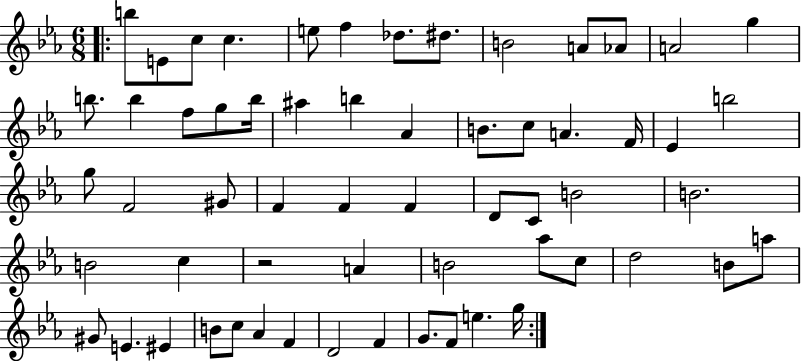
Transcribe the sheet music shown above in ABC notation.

X:1
T:
M:6/8
L:1/8
K:Eb
|: =b =E c c3 | =e f2 _d3/2 ^d3/2 | =B4 =A _A | =A4 g2 |
=b3/2 =b2 f g =b/2 | ^a2 =b2 _A2 | =B3/2 c =A3 F/2 | E2 =b4 |
g F4 ^G | F2 F2 F2 | D C =B4 | =B6 |
=B4 c2 | z4 =A2 | =B4 a c | d4 =B =a |
^G =E3 ^E2 | =B c A2 F2 | D4 F2 | G3/2 F =e3 g/2 :|